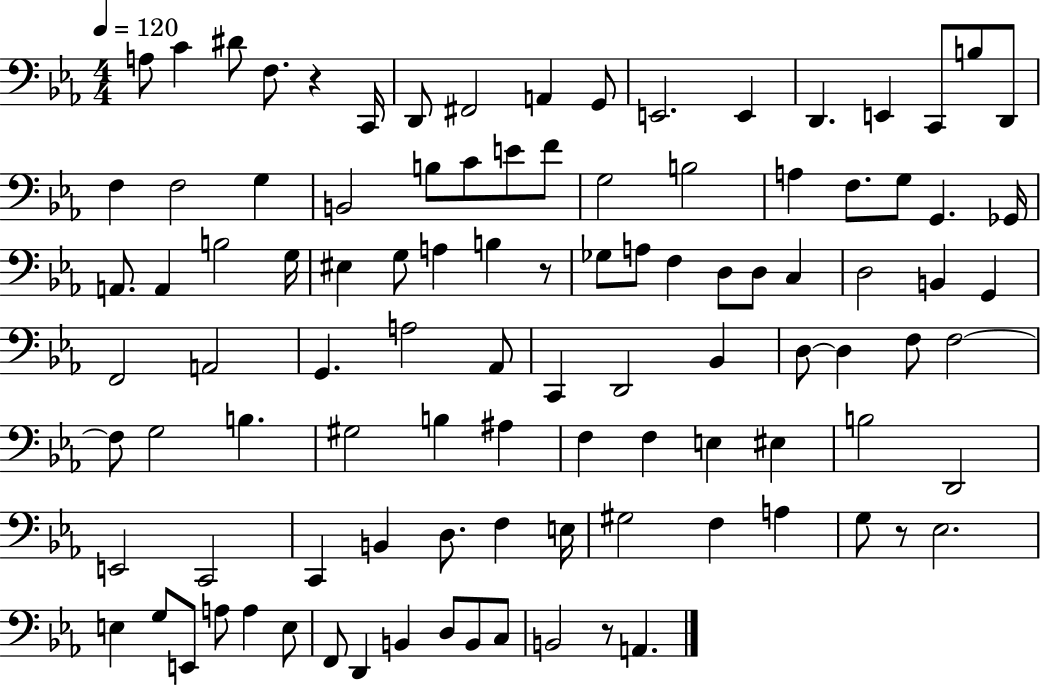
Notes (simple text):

A3/e C4/q D#4/e F3/e. R/q C2/s D2/e F#2/h A2/q G2/e E2/h. E2/q D2/q. E2/q C2/e B3/e D2/e F3/q F3/h G3/q B2/h B3/e C4/e E4/e F4/e G3/h B3/h A3/q F3/e. G3/e G2/q. Gb2/s A2/e. A2/q B3/h G3/s E#3/q G3/e A3/q B3/q R/e Gb3/e A3/e F3/q D3/e D3/e C3/q D3/h B2/q G2/q F2/h A2/h G2/q. A3/h Ab2/e C2/q D2/h Bb2/q D3/e D3/q F3/e F3/h F3/e G3/h B3/q. G#3/h B3/q A#3/q F3/q F3/q E3/q E#3/q B3/h D2/h E2/h C2/h C2/q B2/q D3/e. F3/q E3/s G#3/h F3/q A3/q G3/e R/e Eb3/h. E3/q G3/e E2/e A3/e A3/q E3/e F2/e D2/q B2/q D3/e B2/e C3/e B2/h R/e A2/q.